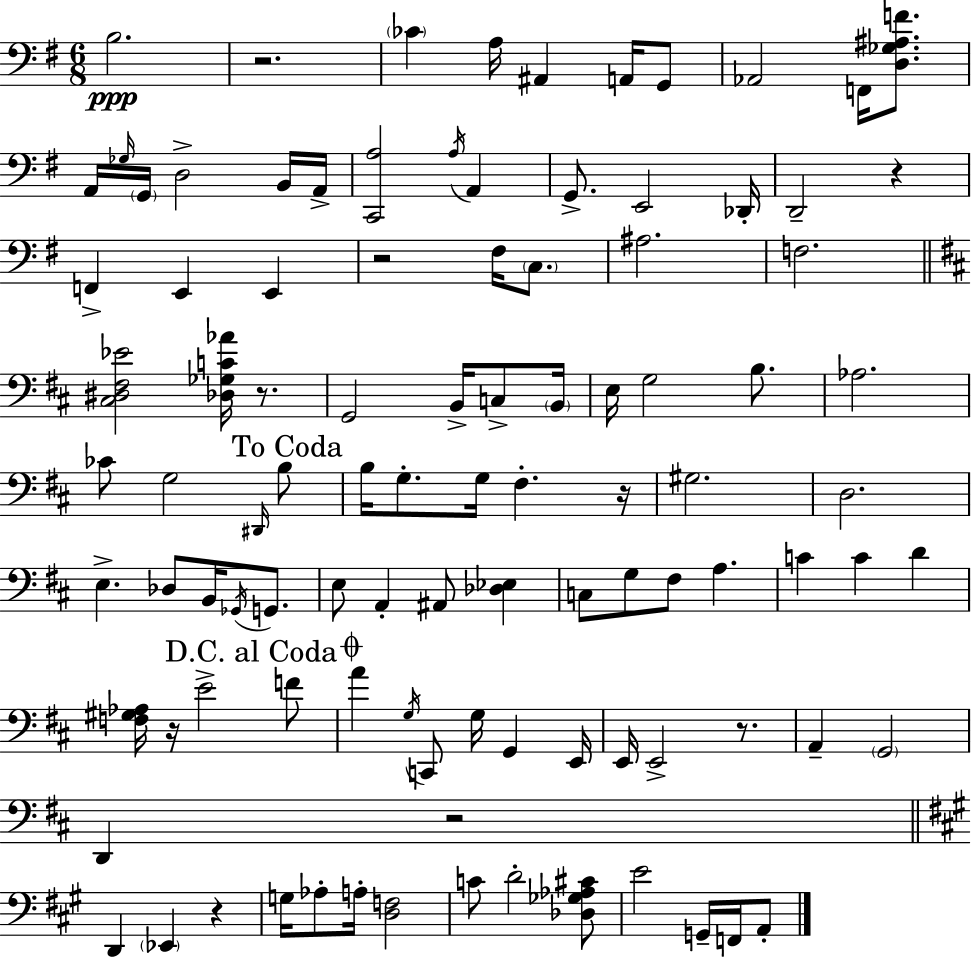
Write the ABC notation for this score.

X:1
T:
M:6/8
L:1/8
K:Em clef=bass
!ppp!B,6 | z6 | _C2 A,/2 ^A,,2 =A,,/2 G,, | _A,,4 =F,,/2 [D,_G,^A,=F]3/2 |
A,,/2 {_G,/2} =G,,/2 !accent!D,4 B,,/2 !accent!A,,/2 | [C,,A,]4 {/A,/2} A,,2 | !accent!G,,3/2 E,,4 ._D,,/2 | !tenuto!D,,4 z2 |
!accent!=F,,2 E,,2 E,,2 | z4 F,/2 C,3/2 | ^A,6 | =F,6 ||
K:Bm clef=bass
[C,^D,F,_E]4 [_D,_G,=C_A]/2 z3/2 | G,,4 !accent!B,,/2 !accent!=C, B,,/2 | E,/2 G,4 B,3/2 | _A,6 |
_C G,4 {^D,,/2} B, "^To Coda"| B,/2 .G,3/2 G,/2 .F,3 z/2 | ^G,6 | D,6 |
!accent!E,3 _D, B,,/2 {/_G,,/2} =G,,3/2 | E, .A,,2 ^A,, [_D,_E,]2 | =C, G, F, A,3 | =C2 =C2 D2 |
[=F,^G,_A,]/2 z/2 !accent!E4 =F "^D.C. al Coda"| !coda!A2 {/G,/2} =C,, G,/2 G,,2 E,,/2 | E,,/2 !accent!E,,4 z3/2 | !tenuto!A,,2 G,,4 |
D,,2 z4 ||
K:A clef=bass
D,,2 _E,,2 z2 | =G,/2 ._A, .=A,/2 [D,=F,]4 | =C .D4 [_D,_G,_A,^C] | E4 !tenuto!=G,,/2 =F,,/2 .A,, |]